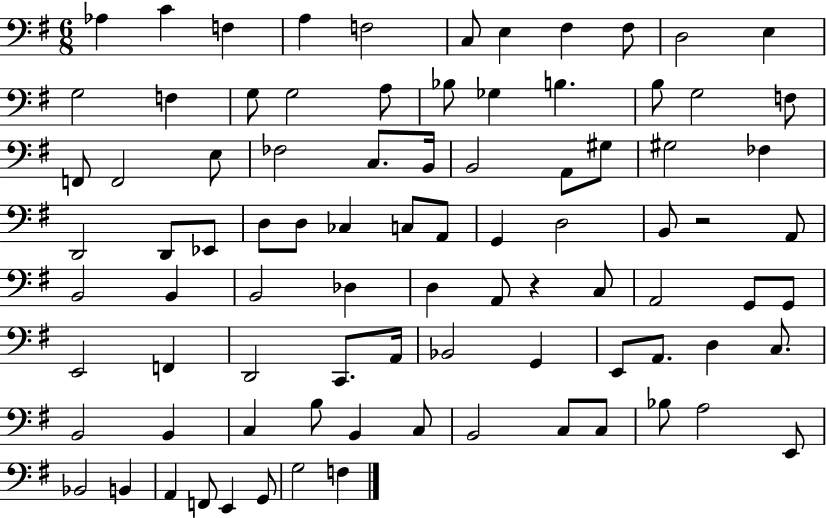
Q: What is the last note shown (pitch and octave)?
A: F3